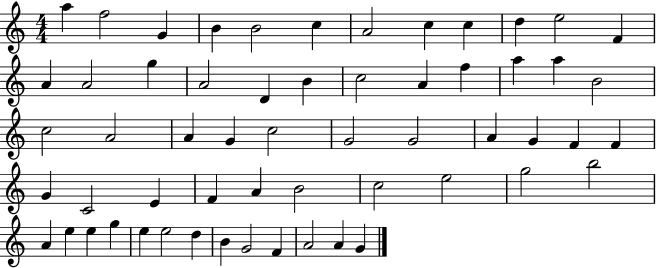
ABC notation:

X:1
T:
M:4/4
L:1/8
K:C
a2 f4 G2 | B2 B4 c2 | A4 c2 c2 | d2 e4 F2 |
A2 A4 g2 | A4 D2 B2 | c4 A2 f2 | a2 a2 B4 |
c4 A4 | A2 G2 c4 | G4 G4 | A2 G2 F2 F2 |
G2 C4 E2 | F2 A2 B4 | c4 e4 | g4 b4 |
A2 e2 e2 g2 | e2 e4 d2 | B2 G4 F2 | A4 A2 G2 |]